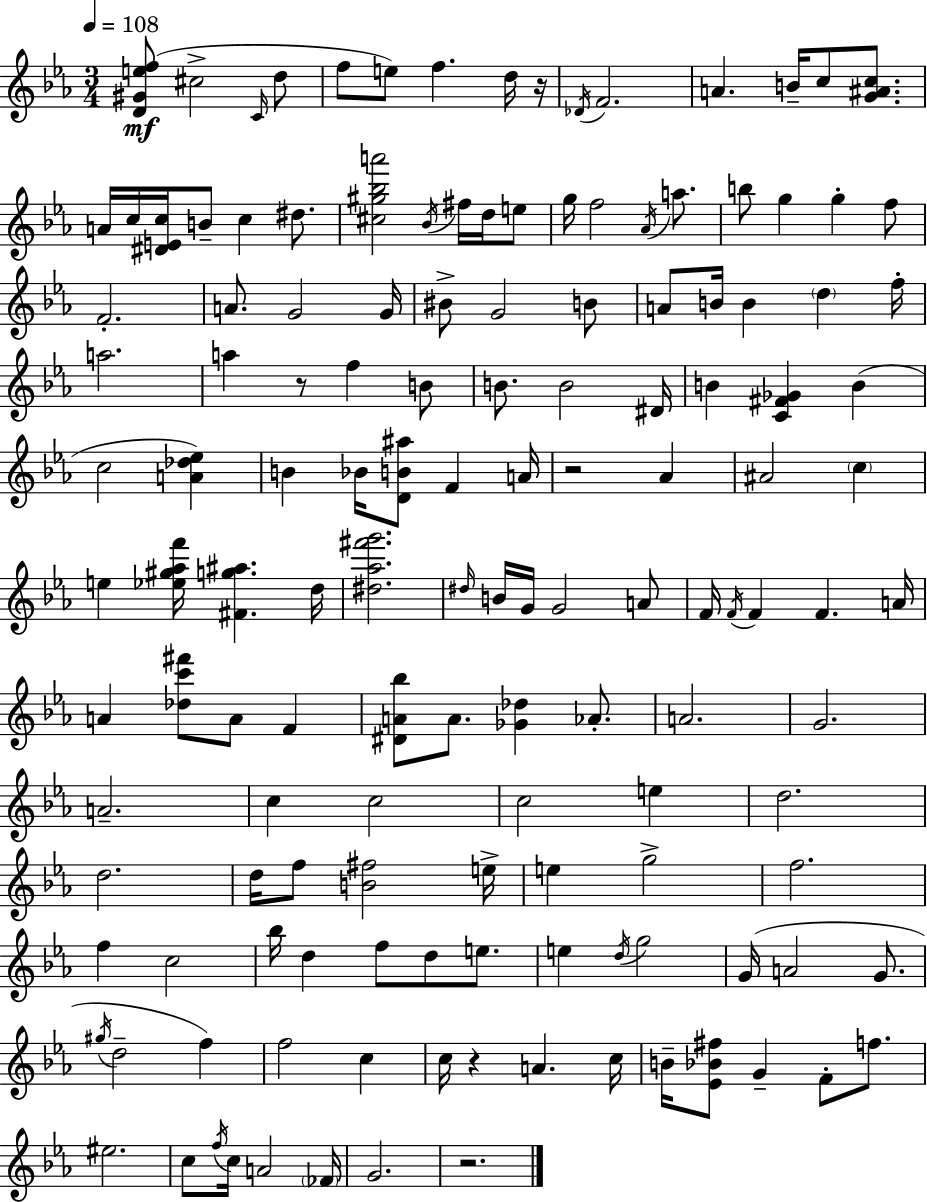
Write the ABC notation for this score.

X:1
T:
M:3/4
L:1/8
Q:1/4=108
K:Eb
(!mf![D^G=ef] !accent!^c4 {=C/2} d | f =e) f3 d/2 z/2 | {/_D/2} F6 | =A3 !tenuto!=B/2 c [G^Ac]3/2 |
=A/2 c/2 [^D=Ec]/2 !tenuto!=B c2 ^d3/2 | [^c^gb=a']4 {/B/2} ^f/2 d/2 =e | g/2 f4 {/A/2} =a3/2 | =b g2 .g2 f |
.F6 | =A3/2 G4 G/2 | !accent!^B G4 =B | =A =B/2 =B2 d2 .f/2 |
=a6 | =a2 z f2 =B | =B3/2 =B4 ^D/2 | =B2 [C^F_G]2 (=B2 |
c4 [=A_de]2) | =B2 _B/2 [D=B^a] F2 =A/2 | z4 A2 | ^A4 c2 |
=e2 [_e^gaf']/2 [^F=g^a]3 d/2 | [^da^f'g']6 | {^d/2} =B/2 G/2 G4 =A | F/2 {/F/2} F2 F3 =A/2 |
=A2 [_dc'^f'] =A =F2 | [^D=Ab] =A3/2 [_G_d]2 ._A3/2 | =A6 | G6 |
!tenuto!=A6 | c2 c4 | c4 =e2 | d6 |
d6 | d/2 f [=B^f]4 !accent!=e/2 | =e2 !accent!g4 | f6 |
f2 c4 | b/2 d2 f d =e3/2 | =e2 {/d/2} g4 | (G/2 =A4 G3/2 |
{/^g/2} !tenuto!d4 f2) | f4 c2 | c/2 z2 =A3 c/2 | !tenuto!=B/2 [E_B^f] !tenuto!G2 .=F =f3/2 |
^e6 | c {/f/2} c/2 =A4 _F/2 | G6 | z6 |]